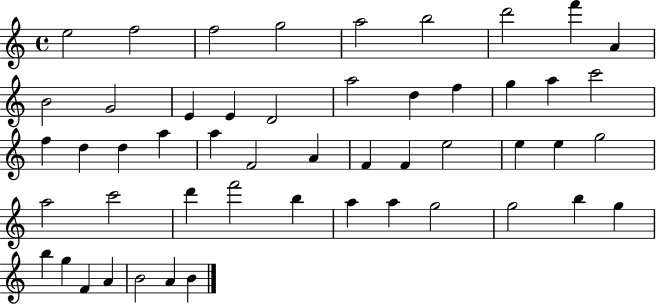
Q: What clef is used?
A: treble